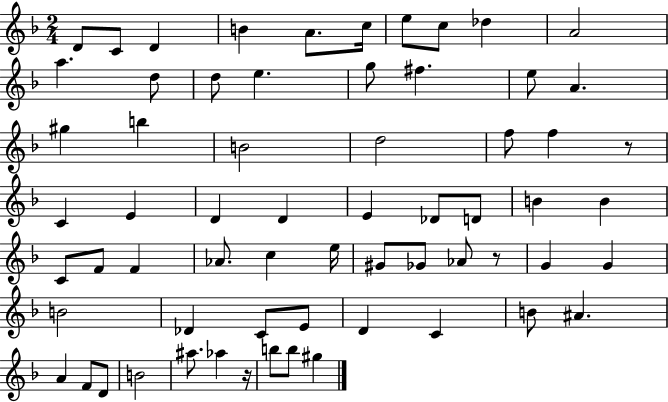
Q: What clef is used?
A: treble